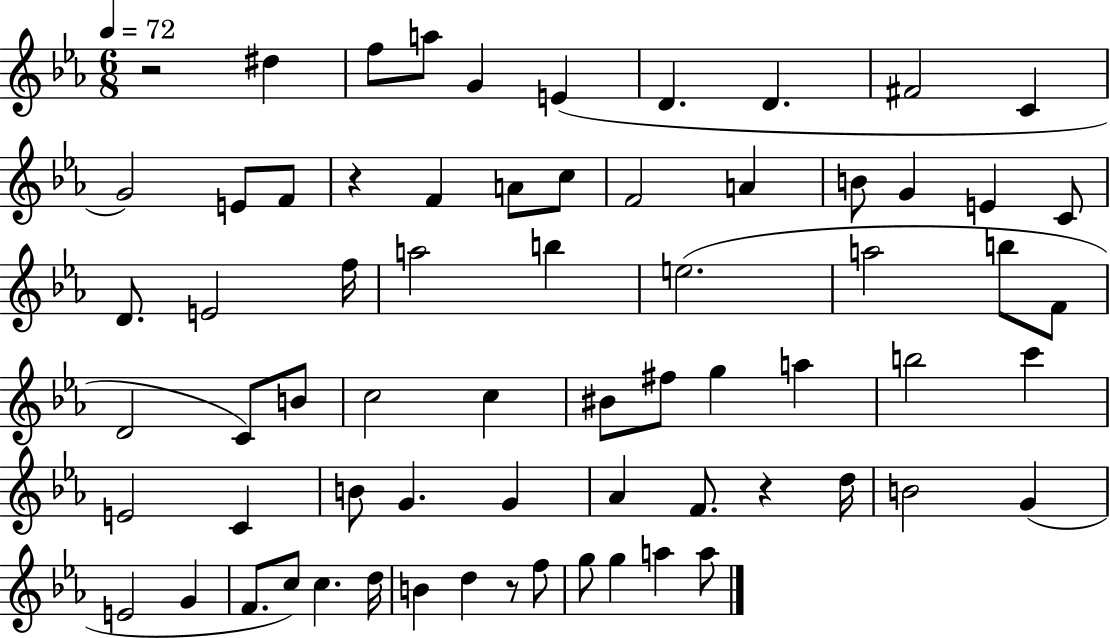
X:1
T:
M:6/8
L:1/8
Q:1/4=72
K:Eb
z4 ^d2 | f =a G2 (=E2 | D3 D3 | ^F4 C2 |
G4) =E F | z2 F2 =A c | F4 =A2 | =B G2 =E2 C |
D3/2 =E4 f/2 | =a4 =b2 | (=e6 | =a4 =b F |
D4 C) =B | c4 c2 | ^B ^f g2 =a2 | =b4 c'2 |
=E4 C2 | =B G3 G2 | A2 F3/2 z2 d/2 | =B4 (G2 |
=E4 G2 | F3/2 c) c3 d/2 | =B2 d2 z f | g g2 =a2 =a |]